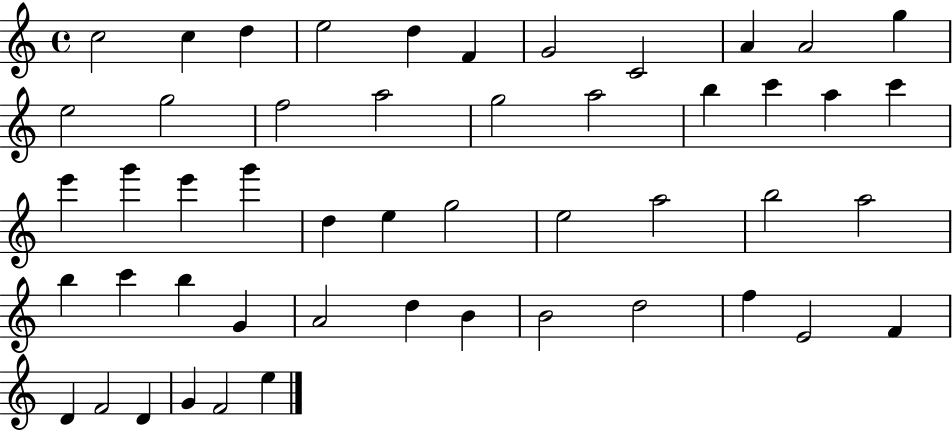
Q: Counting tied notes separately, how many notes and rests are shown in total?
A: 50